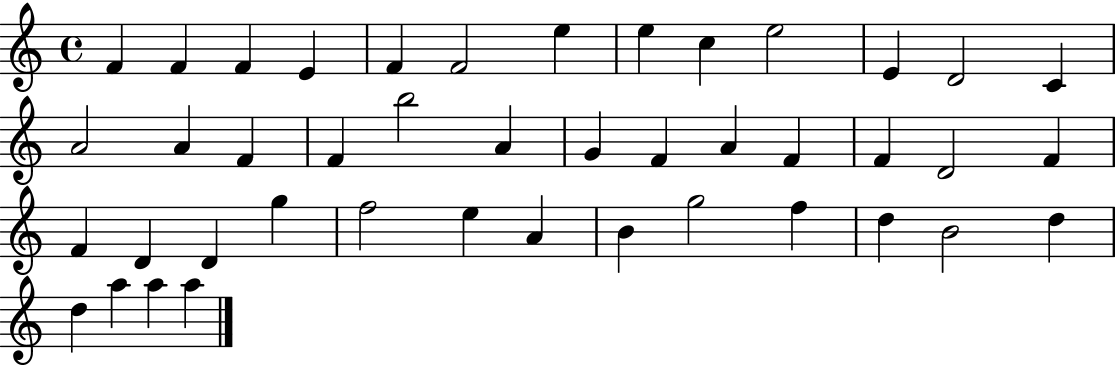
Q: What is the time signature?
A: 4/4